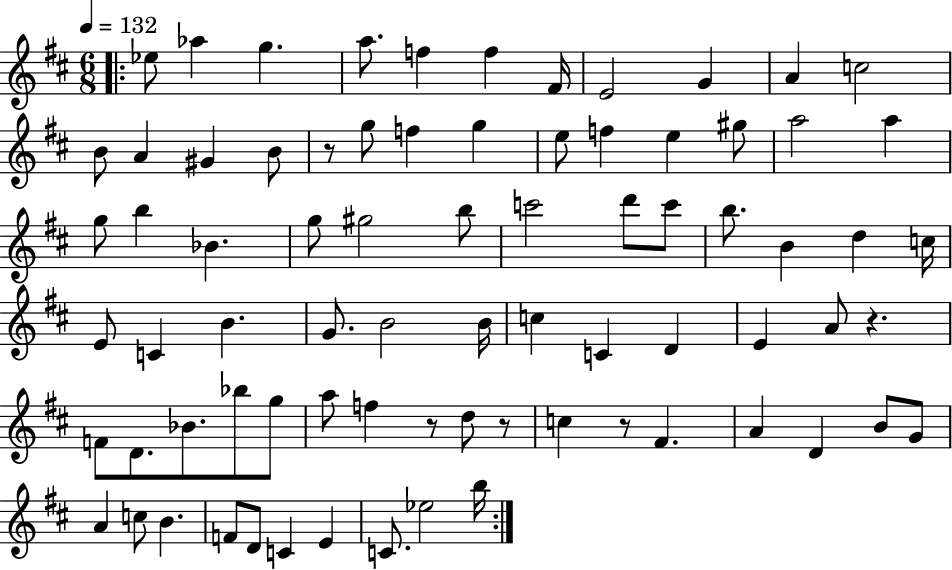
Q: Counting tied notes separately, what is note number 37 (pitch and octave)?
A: C5